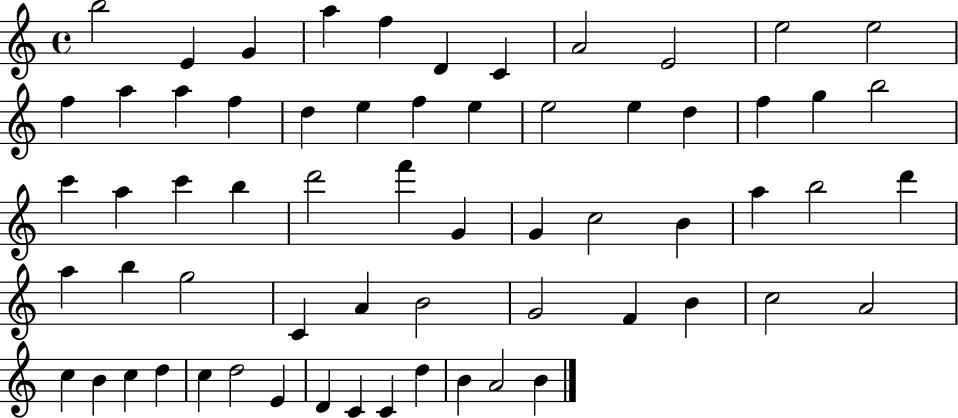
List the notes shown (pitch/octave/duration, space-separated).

B5/h E4/q G4/q A5/q F5/q D4/q C4/q A4/h E4/h E5/h E5/h F5/q A5/q A5/q F5/q D5/q E5/q F5/q E5/q E5/h E5/q D5/q F5/q G5/q B5/h C6/q A5/q C6/q B5/q D6/h F6/q G4/q G4/q C5/h B4/q A5/q B5/h D6/q A5/q B5/q G5/h C4/q A4/q B4/h G4/h F4/q B4/q C5/h A4/h C5/q B4/q C5/q D5/q C5/q D5/h E4/q D4/q C4/q C4/q D5/q B4/q A4/h B4/q